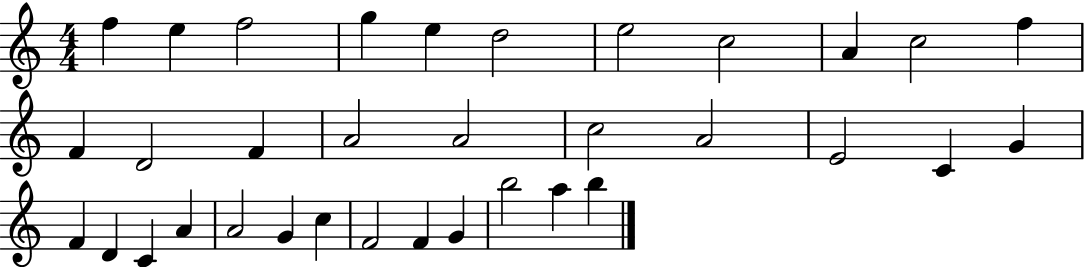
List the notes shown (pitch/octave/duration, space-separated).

F5/q E5/q F5/h G5/q E5/q D5/h E5/h C5/h A4/q C5/h F5/q F4/q D4/h F4/q A4/h A4/h C5/h A4/h E4/h C4/q G4/q F4/q D4/q C4/q A4/q A4/h G4/q C5/q F4/h F4/q G4/q B5/h A5/q B5/q